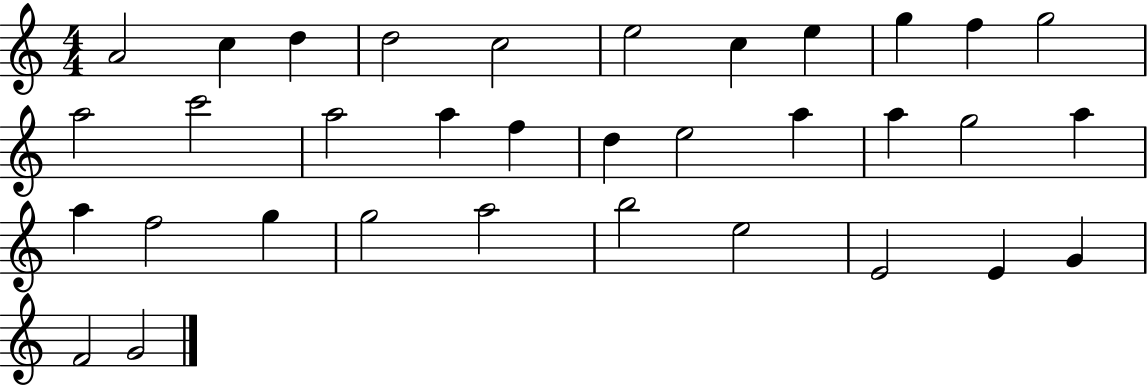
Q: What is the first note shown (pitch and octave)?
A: A4